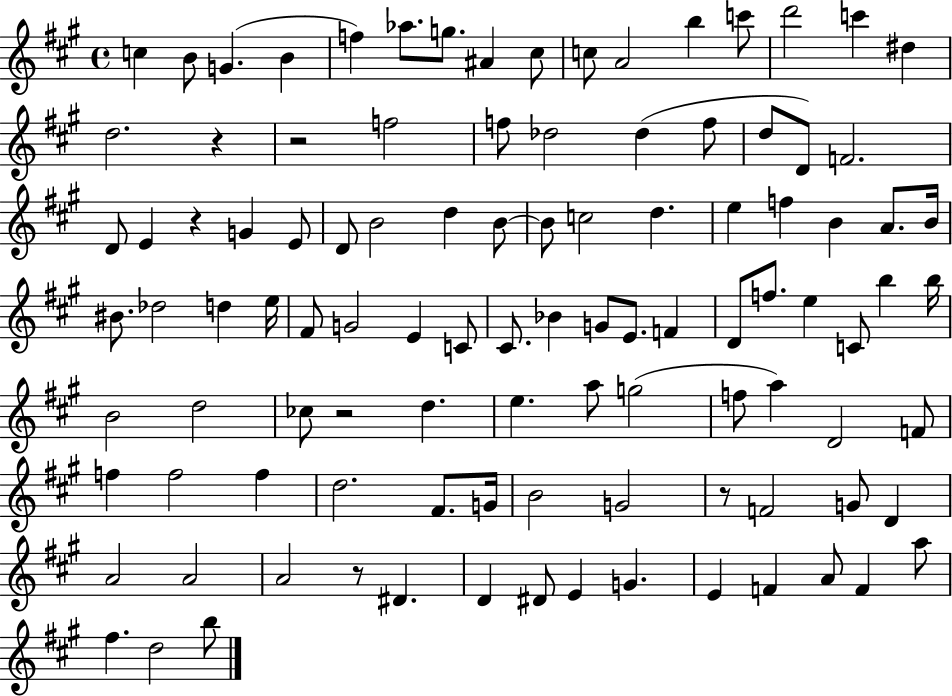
C5/q B4/e G4/q. B4/q F5/q Ab5/e. G5/e. A#4/q C#5/e C5/e A4/h B5/q C6/e D6/h C6/q D#5/q D5/h. R/q R/h F5/h F5/e Db5/h Db5/q F5/e D5/e D4/e F4/h. D4/e E4/q R/q G4/q E4/e D4/e B4/h D5/q B4/e B4/e C5/h D5/q. E5/q F5/q B4/q A4/e. B4/s B#4/e. Db5/h D5/q E5/s F#4/e G4/h E4/q C4/e C#4/e. Bb4/q G4/e E4/e. F4/q D4/e F5/e. E5/q C4/e B5/q B5/s B4/h D5/h Cb5/e R/h D5/q. E5/q. A5/e G5/h F5/e A5/q D4/h F4/e F5/q F5/h F5/q D5/h. F#4/e. G4/s B4/h G4/h R/e F4/h G4/e D4/q A4/h A4/h A4/h R/e D#4/q. D4/q D#4/e E4/q G4/q. E4/q F4/q A4/e F4/q A5/e F#5/q. D5/h B5/e